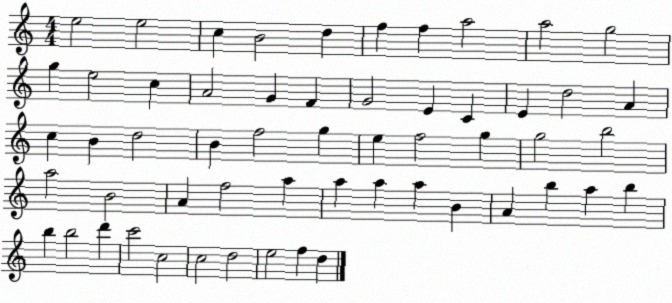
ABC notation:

X:1
T:
M:4/4
L:1/8
K:C
e4 e4 | c2 B4 d2 | f2 f2 a4 | a4 g4 |
g2 e4 c2 | A4 G2 F2 | G4 E2 C2 | E2 d4 A2 |
c2 B2 d4 | B2 f4 g2 | e2 f4 g2 | g4 b4 |
a4 B4 | A2 f4 a2 | a2 a2 a2 B2 | A2 b2 a2 b2 |
b2 b4 d'2 | c'4 c4 | c4 d4 | e4 f2 d2 |]